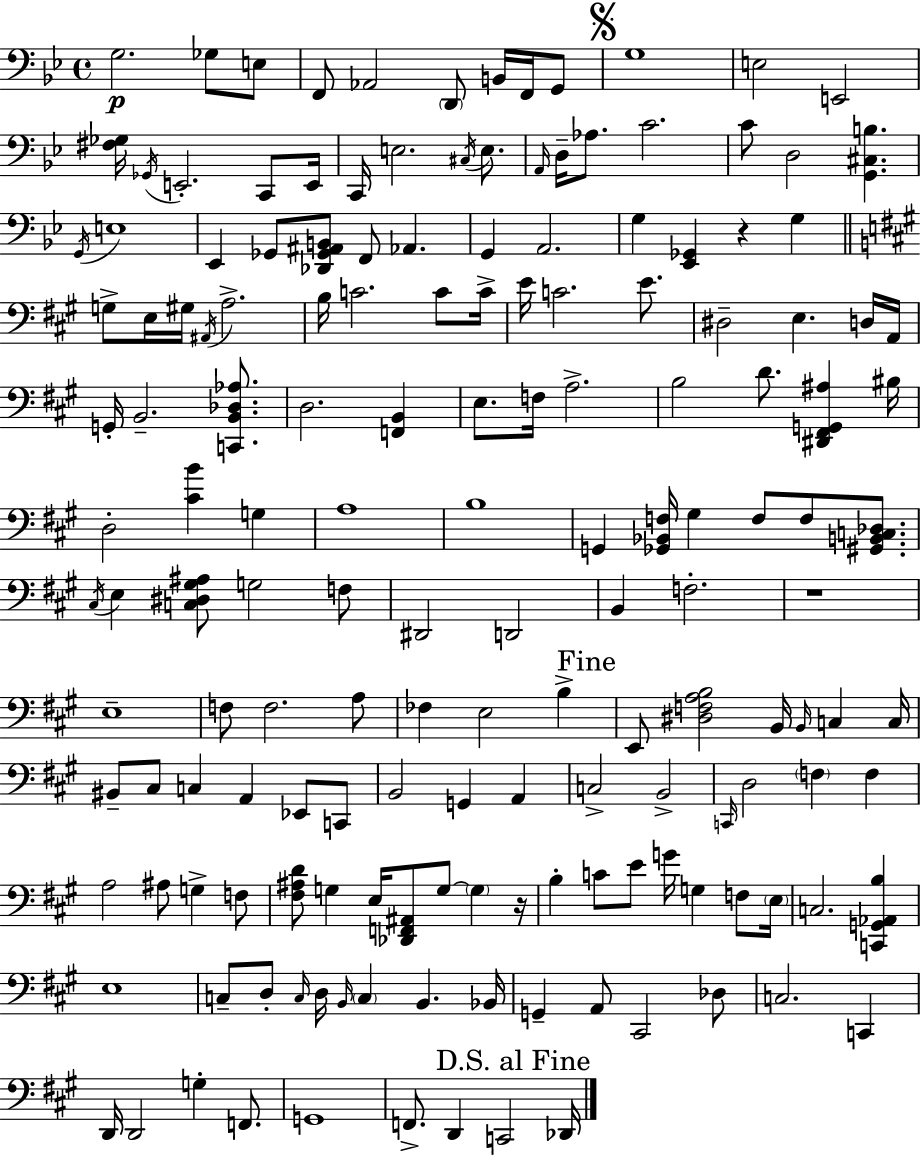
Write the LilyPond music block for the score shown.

{
  \clef bass
  \time 4/4
  \defaultTimeSignature
  \key g \minor
  g2.\p ges8 e8 | f,8 aes,2 \parenthesize d,8 b,16 f,16 g,8 | \mark \markup { \musicglyph "scripts.segno" } g1 | e2 e,2 | \break <fis ges>16 \acciaccatura { ges,16 } e,2.-. c,8 e,16 | c,16 e2. \acciaccatura { cis16 } e8. | \grace { a,16 } d16-- aes8. c'2. | c'8 d2 <g, cis b>4. | \break \acciaccatura { g,16 } e1 | ees,4 ges,8 <des, ges, ais, b,>8 f,8 aes,4. | g,4 a,2. | g4 <ees, ges,>4 r4 g4 | \break \bar "||" \break \key a \major g8-> e16 gis16 \acciaccatura { ais,16 } a2.-> | b16 c'2. c'8 c'16-> | e'16 c'2. e'8. | dis2-- e4. d16 a,16 | \break g,16-. b,2.-- <c, b, des aes>8. | d2. <f, b,>4 | e8. f16 a2.-> | b2 d'8. <dis, fis, g, ais>4 bis16 | \break d2-. <cis' b'>4 g4 | a1 | b1 | g,4 <ges, bes, f>16 gis4 f8 f8 <gis, b, c des>8. | \break \acciaccatura { cis16 } e4 <c dis gis ais>8 g2 f8 | dis,2 d,2 | b,4 f2.-. | r1 | \break e1-- | f8 f2. a8 | fes4 e2 b4-> | \once \override Score.RehearsalMark.break-visibility = #begin-of-line-invisible \once \override Score.RehearsalMark.self-alignment-X = #RIGHT \mark "Fine" e,8 <dis f a b>2 b,16 \grace { b,16 } c4 c16 | \break bis,8-- cis8 c4 a,4 ees,8 c,8 | b,2 g,4 a,4 | c2-> b,2-> | \grace { c,16 } d2 \parenthesize f4 f4 | \break a2 ais8 g4-> f8 | <fis ais d'>8 g4 e16 <des, f, ais,>8 g8~ \parenthesize g4 r16 | b4-. c'8 e'8 g'16 g4 f8 \parenthesize e16 | c2. <c, g, aes, b>4 | \break e1 | c8-- d8-. \grace { c16 } d16 \grace { b,16 } \parenthesize c4 b,4. bes,16 | g,4-- a,8 cis,2 des8 | c2. c,4 | \break d,16 d,2 g4-. f,8. | g,1 | f,8.-> d,4 c,2 des,16 | \once \override Score.RehearsalMark.break-visibility = #begin-of-line-invisible \once \override Score.RehearsalMark.self-alignment-X = #RIGHT \mark "D.S. al Fine" \bar "|."
}